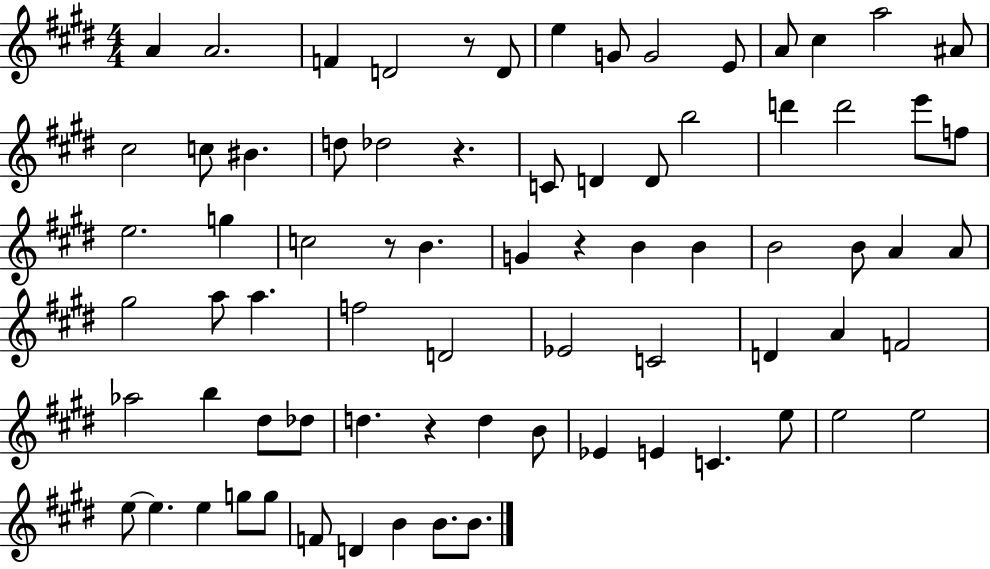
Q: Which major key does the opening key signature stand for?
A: E major